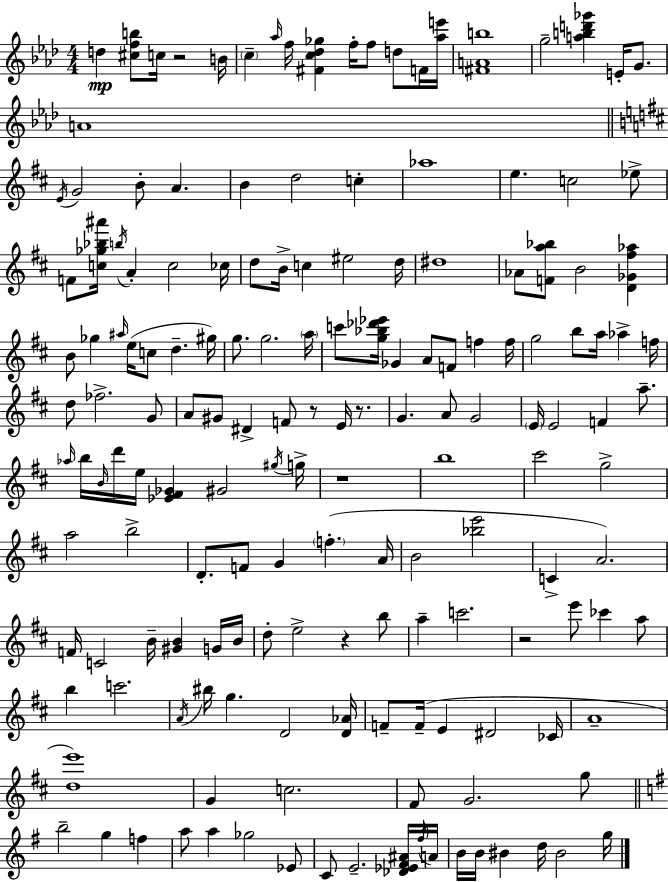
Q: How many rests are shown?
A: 6